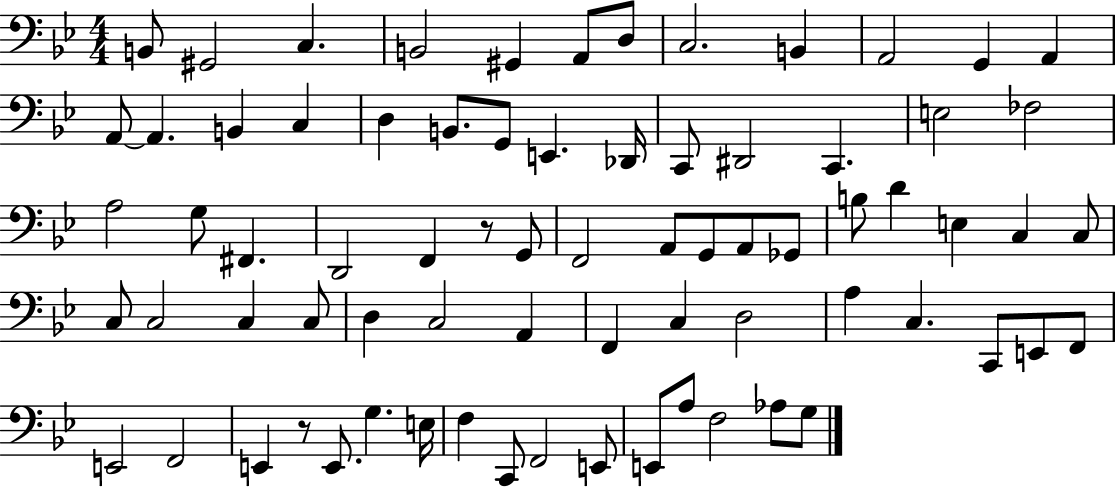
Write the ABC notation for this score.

X:1
T:
M:4/4
L:1/8
K:Bb clef=bass
=B,, ^G,,4 C,3 | =B,,4 ^G,,2 A,, D, | C,6 =B,,2 | A,,4 G,,2 A,,2 |
A,,- A,,3 =B,,2 C,2 | D,2 =B,,3/2 G,, =E,,3 _D,,/2 | C,, ^D,,4 C,,3 | =E,4 _F,4 |
A,4 G, ^F,,3 | D,,4 F,,2 z G,, | F,,4 A,, G,, A,, _G,, | =B, D2 =E,2 C,2 C, |
C, C,4 C,2 C, | D,2 C,4 A,,2 | F,,2 C,2 D,4 | A,2 C,3 C,, =E,, F,, |
=E,,4 F,,4 | =E,,2 z =E,,3/2 G,3 =E,/2 | F,2 C,, F,,4 =E,, | =E,, A, F,4 _A, G, |]